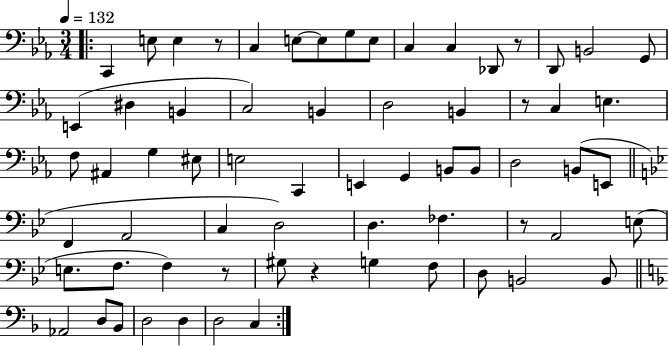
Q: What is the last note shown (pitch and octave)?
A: C3